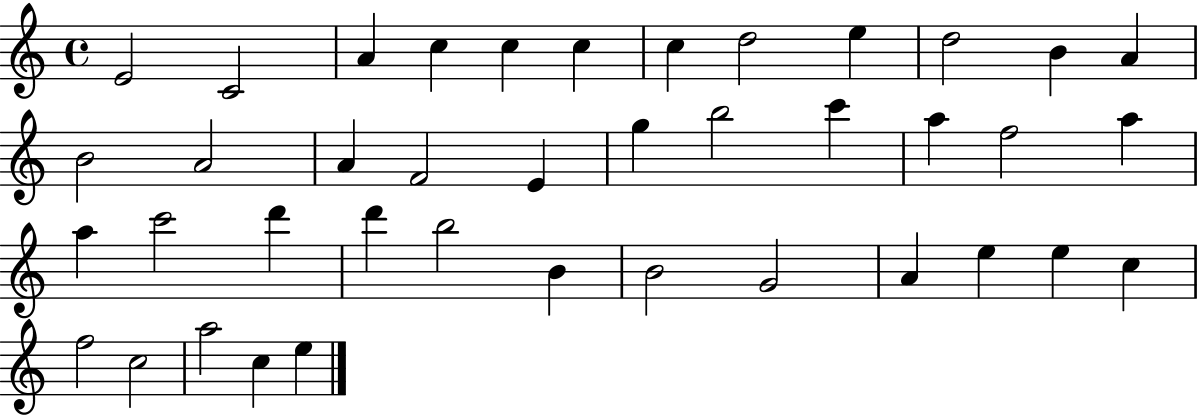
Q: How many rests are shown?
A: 0